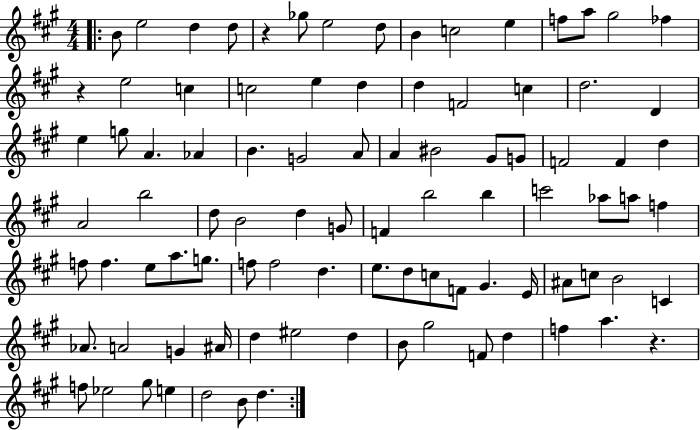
X:1
T:
M:4/4
L:1/8
K:A
|: B e4 d2 d | z2 _g e4 d | B2 =c4 e2 | =f a g4 _f2 |
z2 e4 =c2 | =c4 e2 d2 | d2 =F4 =c2 | d6 D2 |
e2 =g A3 _A2 | B3 =G4 A | A2 ^B4 G =G | =F4 =F2 d2 |
A4 b4 | d B4 d2 =G | =F2 b4 b2 | =c'4 _a =a =f2 |
=f =f3 e a3/2 =g3/2 | =f =f4 d3 | e3/2 d =c =F G3 E/2 | ^A =c B4 =C2 |
_A3/2 =A4 =G2 ^A/2 | d2 ^e4 d2 | B g4 =F d2 | =f2 a3 z3 |
=f _e4 g =e2 | d4 B d3 :|